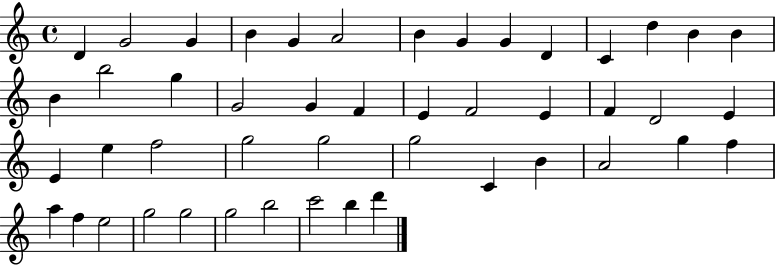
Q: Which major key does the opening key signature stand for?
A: C major